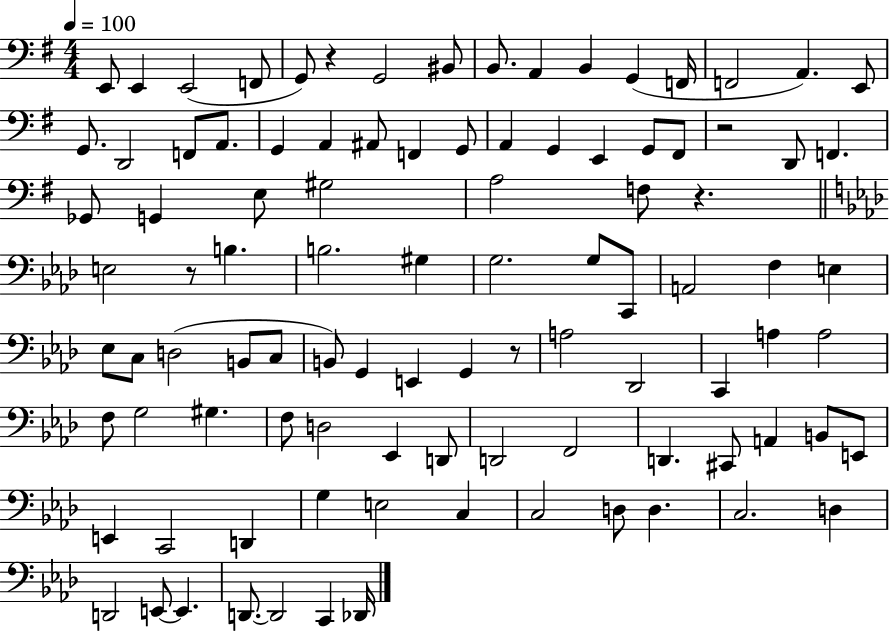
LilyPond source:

{
  \clef bass
  \numericTimeSignature
  \time 4/4
  \key g \major
  \tempo 4 = 100
  e,8 e,4 e,2( f,8 | g,8) r4 g,2 bis,8 | b,8. a,4 b,4 g,4( f,16 | f,2 a,4.) e,8 | \break g,8. d,2 f,8 a,8. | g,4 a,4 ais,8 f,4 g,8 | a,4 g,4 e,4 g,8 fis,8 | r2 d,8 f,4. | \break ges,8 g,4 e8 gis2 | a2 f8 r4. | \bar "||" \break \key aes \major e2 r8 b4. | b2. gis4 | g2. g8 c,8 | a,2 f4 e4 | \break ees8 c8 d2( b,8 c8 | b,8) g,4 e,4 g,4 r8 | a2 des,2 | c,4 a4 a2 | \break f8 g2 gis4. | f8 d2 ees,4 d,8 | d,2 f,2 | d,4. cis,8 a,4 b,8 e,8 | \break e,4 c,2 d,4 | g4 e2 c4 | c2 d8 d4. | c2. d4 | \break d,2 e,8~ e,4. | d,8.~ d,2 c,4 des,16 | \bar "|."
}